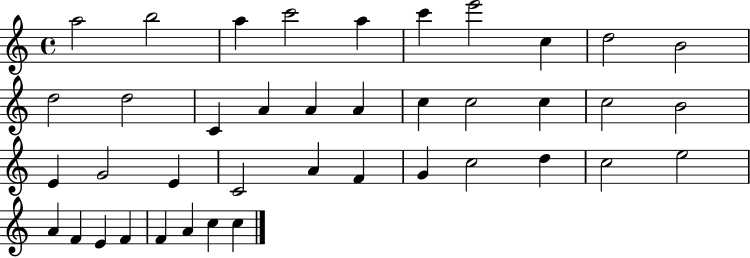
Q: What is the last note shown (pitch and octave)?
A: C5